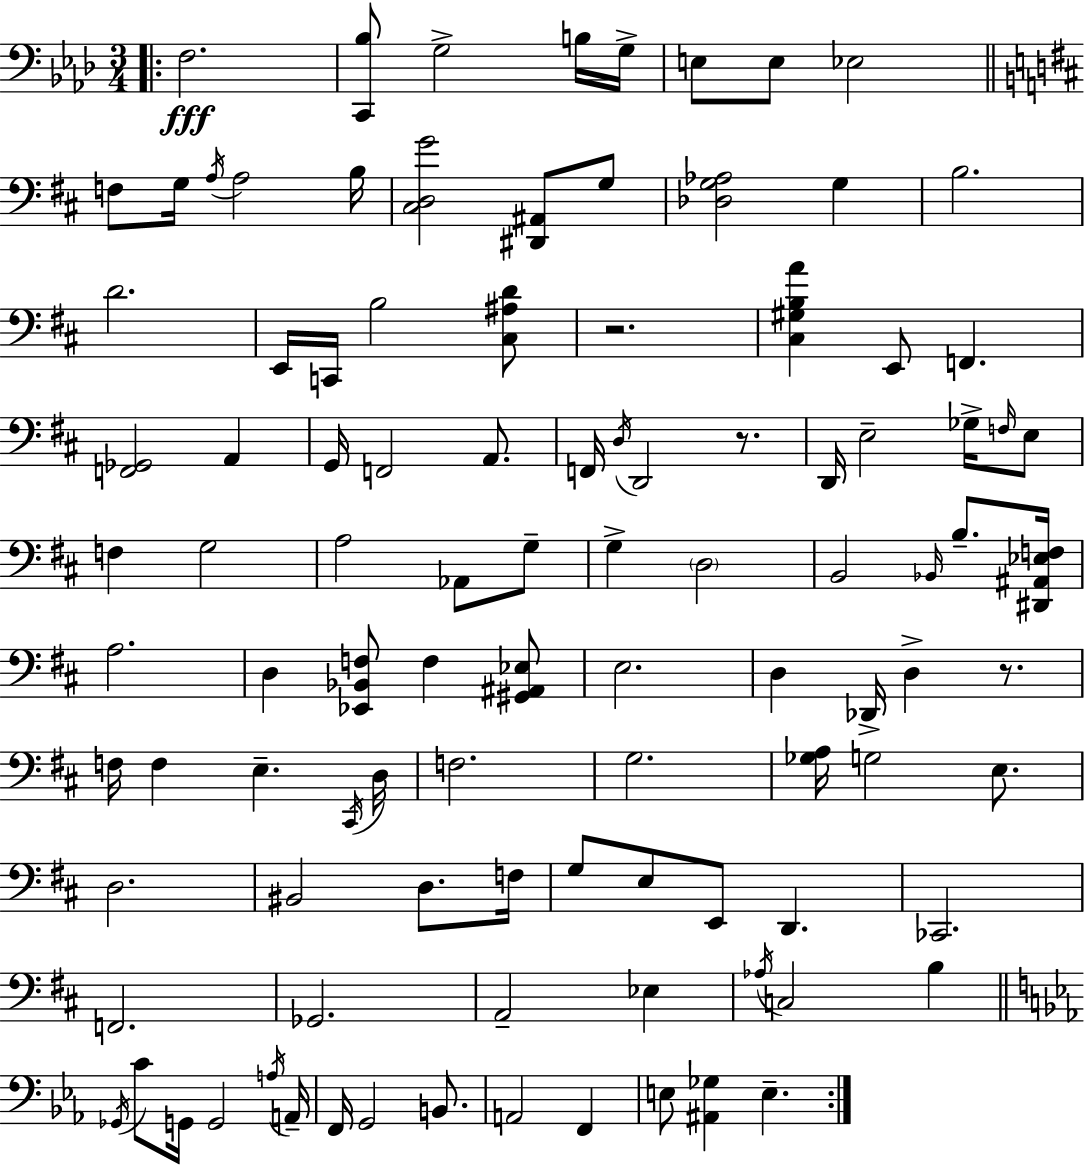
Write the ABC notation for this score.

X:1
T:
M:3/4
L:1/8
K:Ab clef=bass
|: !fff!F,6 | [C,,B,] !accent!G,4 =B,/2 !accent!G,/2 | =E, =E, _E,4 ||
K:D clef=bass
=F, G,/2 {/A,/2} A,4 B,/2 | [C,D,G]4 [^D,,^A,,] G, | [_D,G,_A,]4 G,2 | B,6 |
D6 | E,,/2 =C,,/2 B,4 [^C,^A,D] | z6 | [C,^G,B,A]2 E,, =F,,3 |
[=F,,_G,,]4 A,,2 | G,,/2 =F,,4 A,,3/2 | =F,,/2 {/D,/2} D,,4 z3/2 | D,,/2 !tenuto!E,4 !accent!_G,/2 {=F,/2} E, |
=F,2 G,4 | A,4 _A,, !tenuto!G, | !accent!G,2 D,4 | B,,4 {_B,,/2} !tenuto!=B,3/2 [^D,,^A,,_E,=F,]/2 |
A,6 | D,2 [_E,,_B,,=F,] =F,2 [^G,,^A,,_E,] | E,6 | D,2 !accent!_D,,/2 !accent!=D,2 z3/2 |
=F,/2 =F,2 !tenuto!E,3 {/C,,/2} D,/2 | =F,6 | G,6 | [_G,A,]/2 =G,4 E,3/2 |
D,6 | ^B,,4 D,3/2 =F,/2 | G, E, E,, D,,3 | _C,,6 |
=F,,6 | _G,,6 | !tenuto!A,,4 _E,2 | {/_A,/2} =C,4 B,2 ||
K:Cm clef=bass
{/_G,,/2} C =G,,/2 =G,,4 {/=A,/2} !tenuto!=A,,/2 | F,,/2 G,,4 =B,,3/2 | =A,,4 F,,2 | =E, [^A,,_G,]2 !tenuto!=E,3 :|